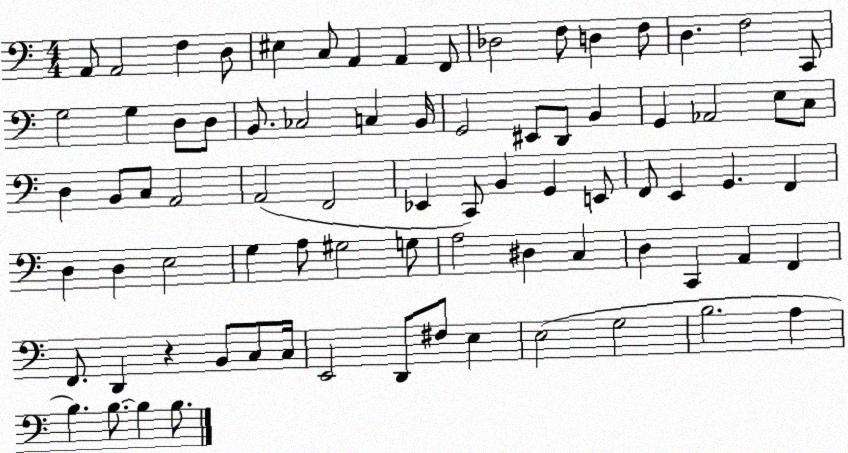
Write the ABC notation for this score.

X:1
T:
M:4/4
L:1/8
K:C clef=bass
A,, A,,4 F,2 D, | ^E,2 C, A,,2 A,,2 F,, | _D,4 F, =D,2 F, | D,3 F,4 C,, |
G,4 G,2 D, D, | B,,3/2 _C,4 =C,2 B,,/2 | G,,4 ^E,, D,, B,,2 | G,,2 _A,,4 E, C, |
D,2 B,, C, A,,4 | (A,,4 F,,4 | _E,,2 C,,) B,,2 G,,2 =E,, | F,, E,,2 G,,3 F,,2 |
D,2 D,2 E,4 | G,2 A, ^G,4 =G, | A,4 ^D,2 C,2 | D,2 C,,2 A,,2 F,,2 |
F,,3/2 D,,2 z2 B,, C, C,/2 | E,,4 D,, ^F, E,2 | (E,4 G,4 | B,6 A,2 |
B,3) B,3/2- B,2 B,3/2 |]